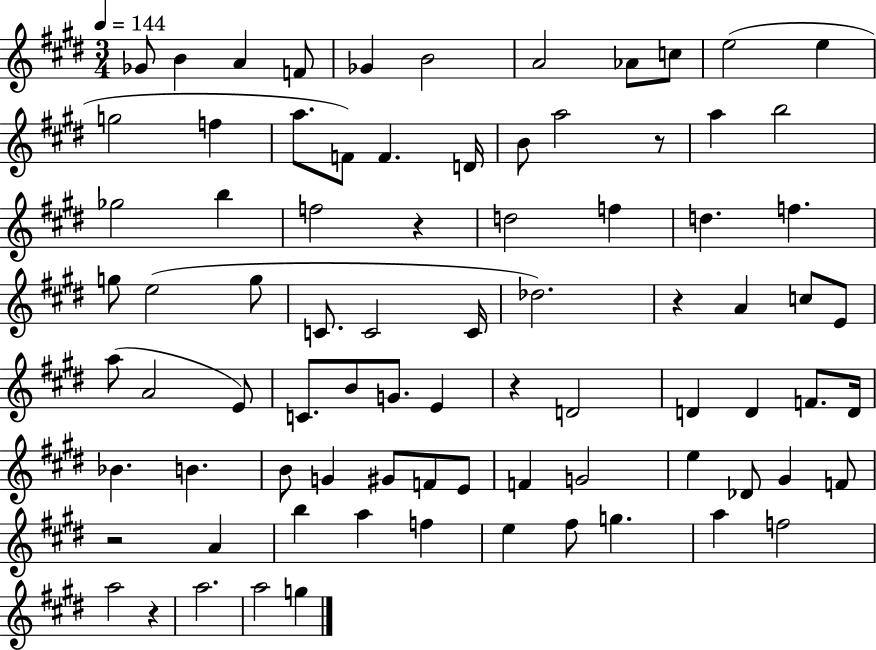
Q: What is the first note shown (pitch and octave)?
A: Gb4